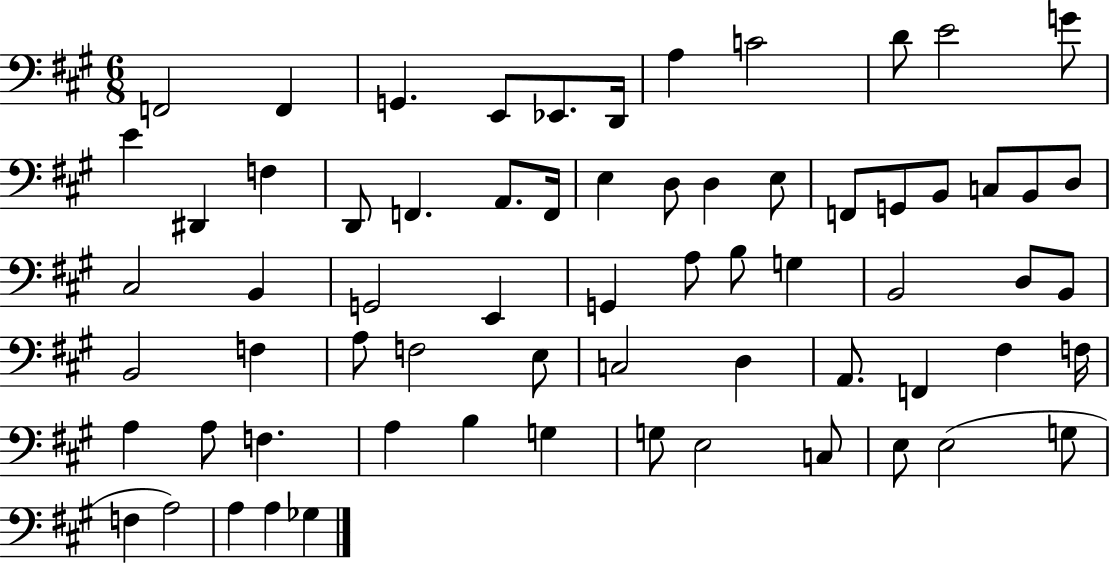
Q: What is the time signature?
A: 6/8